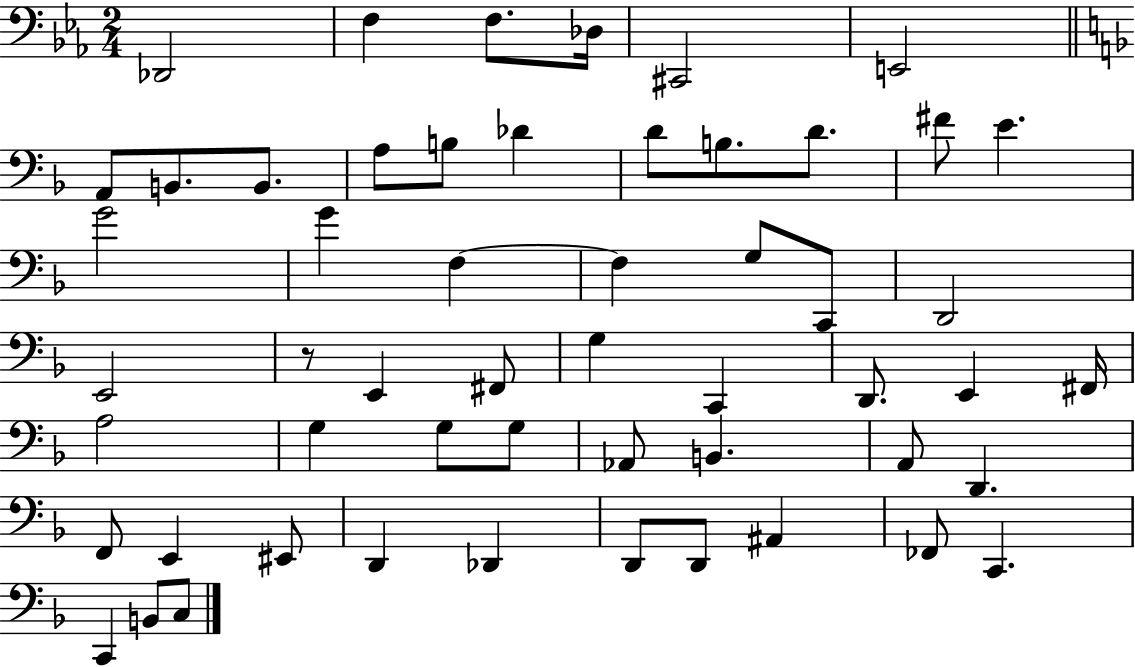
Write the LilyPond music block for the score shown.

{
  \clef bass
  \numericTimeSignature
  \time 2/4
  \key ees \major
  des,2 | f4 f8. des16 | cis,2 | e,2 | \break \bar "||" \break \key f \major a,8 b,8. b,8. | a8 b8 des'4 | d'8 b8. d'8. | fis'8 e'4. | \break g'2 | g'4 f4~ | f4 g8 c,8 | d,2 | \break e,2 | r8 e,4 fis,8 | g4 c,4 | d,8. e,4 fis,16 | \break a2 | g4 g8 g8 | aes,8 b,4. | a,8 d,4. | \break f,8 e,4 eis,8 | d,4 des,4 | d,8 d,8 ais,4 | fes,8 c,4. | \break c,4 b,8 c8 | \bar "|."
}